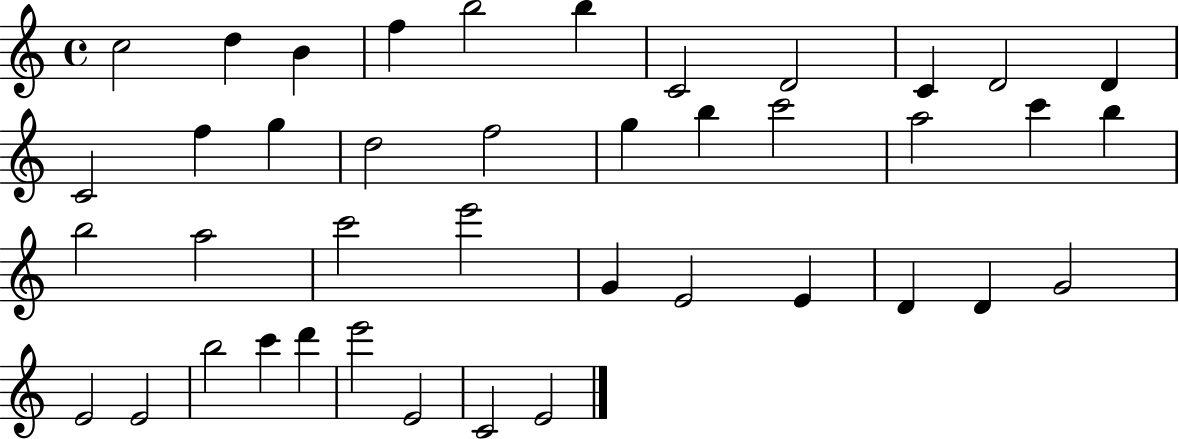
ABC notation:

X:1
T:
M:C
L:1/8
K:C
c4 d2 B2 | f2 b4 b2 | C4 D4 | C2 D4 D2 |
C4 f2 g2 | d4 f4 | g2 b2 c'4 | a4 c'2 b2 |
b4 a4 | c'4 e'4 | G2 E4 E2 | D2 D2 G4 |
E4 E4 | b4 c'2 d'2 | e'4 E4 | C4 E4 |]